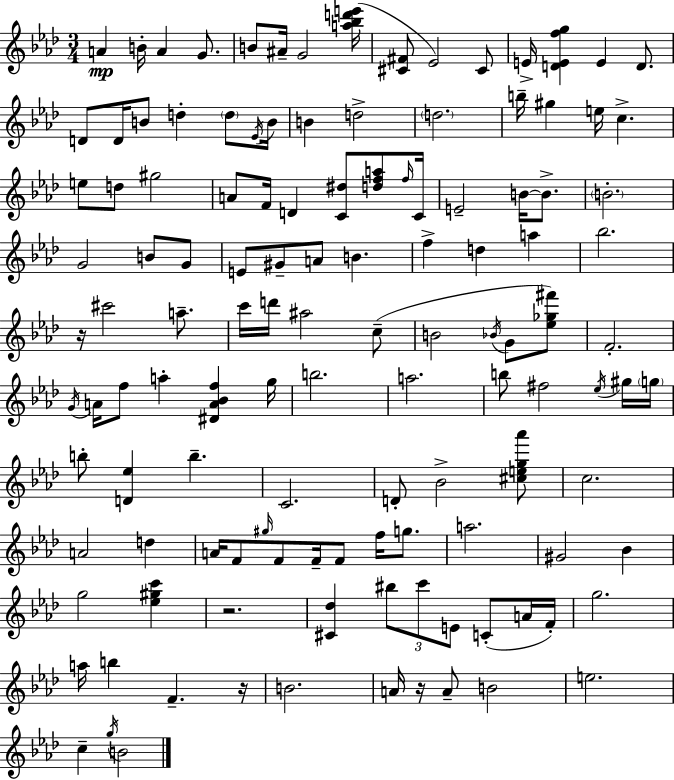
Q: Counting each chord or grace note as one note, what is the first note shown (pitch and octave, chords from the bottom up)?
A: A4